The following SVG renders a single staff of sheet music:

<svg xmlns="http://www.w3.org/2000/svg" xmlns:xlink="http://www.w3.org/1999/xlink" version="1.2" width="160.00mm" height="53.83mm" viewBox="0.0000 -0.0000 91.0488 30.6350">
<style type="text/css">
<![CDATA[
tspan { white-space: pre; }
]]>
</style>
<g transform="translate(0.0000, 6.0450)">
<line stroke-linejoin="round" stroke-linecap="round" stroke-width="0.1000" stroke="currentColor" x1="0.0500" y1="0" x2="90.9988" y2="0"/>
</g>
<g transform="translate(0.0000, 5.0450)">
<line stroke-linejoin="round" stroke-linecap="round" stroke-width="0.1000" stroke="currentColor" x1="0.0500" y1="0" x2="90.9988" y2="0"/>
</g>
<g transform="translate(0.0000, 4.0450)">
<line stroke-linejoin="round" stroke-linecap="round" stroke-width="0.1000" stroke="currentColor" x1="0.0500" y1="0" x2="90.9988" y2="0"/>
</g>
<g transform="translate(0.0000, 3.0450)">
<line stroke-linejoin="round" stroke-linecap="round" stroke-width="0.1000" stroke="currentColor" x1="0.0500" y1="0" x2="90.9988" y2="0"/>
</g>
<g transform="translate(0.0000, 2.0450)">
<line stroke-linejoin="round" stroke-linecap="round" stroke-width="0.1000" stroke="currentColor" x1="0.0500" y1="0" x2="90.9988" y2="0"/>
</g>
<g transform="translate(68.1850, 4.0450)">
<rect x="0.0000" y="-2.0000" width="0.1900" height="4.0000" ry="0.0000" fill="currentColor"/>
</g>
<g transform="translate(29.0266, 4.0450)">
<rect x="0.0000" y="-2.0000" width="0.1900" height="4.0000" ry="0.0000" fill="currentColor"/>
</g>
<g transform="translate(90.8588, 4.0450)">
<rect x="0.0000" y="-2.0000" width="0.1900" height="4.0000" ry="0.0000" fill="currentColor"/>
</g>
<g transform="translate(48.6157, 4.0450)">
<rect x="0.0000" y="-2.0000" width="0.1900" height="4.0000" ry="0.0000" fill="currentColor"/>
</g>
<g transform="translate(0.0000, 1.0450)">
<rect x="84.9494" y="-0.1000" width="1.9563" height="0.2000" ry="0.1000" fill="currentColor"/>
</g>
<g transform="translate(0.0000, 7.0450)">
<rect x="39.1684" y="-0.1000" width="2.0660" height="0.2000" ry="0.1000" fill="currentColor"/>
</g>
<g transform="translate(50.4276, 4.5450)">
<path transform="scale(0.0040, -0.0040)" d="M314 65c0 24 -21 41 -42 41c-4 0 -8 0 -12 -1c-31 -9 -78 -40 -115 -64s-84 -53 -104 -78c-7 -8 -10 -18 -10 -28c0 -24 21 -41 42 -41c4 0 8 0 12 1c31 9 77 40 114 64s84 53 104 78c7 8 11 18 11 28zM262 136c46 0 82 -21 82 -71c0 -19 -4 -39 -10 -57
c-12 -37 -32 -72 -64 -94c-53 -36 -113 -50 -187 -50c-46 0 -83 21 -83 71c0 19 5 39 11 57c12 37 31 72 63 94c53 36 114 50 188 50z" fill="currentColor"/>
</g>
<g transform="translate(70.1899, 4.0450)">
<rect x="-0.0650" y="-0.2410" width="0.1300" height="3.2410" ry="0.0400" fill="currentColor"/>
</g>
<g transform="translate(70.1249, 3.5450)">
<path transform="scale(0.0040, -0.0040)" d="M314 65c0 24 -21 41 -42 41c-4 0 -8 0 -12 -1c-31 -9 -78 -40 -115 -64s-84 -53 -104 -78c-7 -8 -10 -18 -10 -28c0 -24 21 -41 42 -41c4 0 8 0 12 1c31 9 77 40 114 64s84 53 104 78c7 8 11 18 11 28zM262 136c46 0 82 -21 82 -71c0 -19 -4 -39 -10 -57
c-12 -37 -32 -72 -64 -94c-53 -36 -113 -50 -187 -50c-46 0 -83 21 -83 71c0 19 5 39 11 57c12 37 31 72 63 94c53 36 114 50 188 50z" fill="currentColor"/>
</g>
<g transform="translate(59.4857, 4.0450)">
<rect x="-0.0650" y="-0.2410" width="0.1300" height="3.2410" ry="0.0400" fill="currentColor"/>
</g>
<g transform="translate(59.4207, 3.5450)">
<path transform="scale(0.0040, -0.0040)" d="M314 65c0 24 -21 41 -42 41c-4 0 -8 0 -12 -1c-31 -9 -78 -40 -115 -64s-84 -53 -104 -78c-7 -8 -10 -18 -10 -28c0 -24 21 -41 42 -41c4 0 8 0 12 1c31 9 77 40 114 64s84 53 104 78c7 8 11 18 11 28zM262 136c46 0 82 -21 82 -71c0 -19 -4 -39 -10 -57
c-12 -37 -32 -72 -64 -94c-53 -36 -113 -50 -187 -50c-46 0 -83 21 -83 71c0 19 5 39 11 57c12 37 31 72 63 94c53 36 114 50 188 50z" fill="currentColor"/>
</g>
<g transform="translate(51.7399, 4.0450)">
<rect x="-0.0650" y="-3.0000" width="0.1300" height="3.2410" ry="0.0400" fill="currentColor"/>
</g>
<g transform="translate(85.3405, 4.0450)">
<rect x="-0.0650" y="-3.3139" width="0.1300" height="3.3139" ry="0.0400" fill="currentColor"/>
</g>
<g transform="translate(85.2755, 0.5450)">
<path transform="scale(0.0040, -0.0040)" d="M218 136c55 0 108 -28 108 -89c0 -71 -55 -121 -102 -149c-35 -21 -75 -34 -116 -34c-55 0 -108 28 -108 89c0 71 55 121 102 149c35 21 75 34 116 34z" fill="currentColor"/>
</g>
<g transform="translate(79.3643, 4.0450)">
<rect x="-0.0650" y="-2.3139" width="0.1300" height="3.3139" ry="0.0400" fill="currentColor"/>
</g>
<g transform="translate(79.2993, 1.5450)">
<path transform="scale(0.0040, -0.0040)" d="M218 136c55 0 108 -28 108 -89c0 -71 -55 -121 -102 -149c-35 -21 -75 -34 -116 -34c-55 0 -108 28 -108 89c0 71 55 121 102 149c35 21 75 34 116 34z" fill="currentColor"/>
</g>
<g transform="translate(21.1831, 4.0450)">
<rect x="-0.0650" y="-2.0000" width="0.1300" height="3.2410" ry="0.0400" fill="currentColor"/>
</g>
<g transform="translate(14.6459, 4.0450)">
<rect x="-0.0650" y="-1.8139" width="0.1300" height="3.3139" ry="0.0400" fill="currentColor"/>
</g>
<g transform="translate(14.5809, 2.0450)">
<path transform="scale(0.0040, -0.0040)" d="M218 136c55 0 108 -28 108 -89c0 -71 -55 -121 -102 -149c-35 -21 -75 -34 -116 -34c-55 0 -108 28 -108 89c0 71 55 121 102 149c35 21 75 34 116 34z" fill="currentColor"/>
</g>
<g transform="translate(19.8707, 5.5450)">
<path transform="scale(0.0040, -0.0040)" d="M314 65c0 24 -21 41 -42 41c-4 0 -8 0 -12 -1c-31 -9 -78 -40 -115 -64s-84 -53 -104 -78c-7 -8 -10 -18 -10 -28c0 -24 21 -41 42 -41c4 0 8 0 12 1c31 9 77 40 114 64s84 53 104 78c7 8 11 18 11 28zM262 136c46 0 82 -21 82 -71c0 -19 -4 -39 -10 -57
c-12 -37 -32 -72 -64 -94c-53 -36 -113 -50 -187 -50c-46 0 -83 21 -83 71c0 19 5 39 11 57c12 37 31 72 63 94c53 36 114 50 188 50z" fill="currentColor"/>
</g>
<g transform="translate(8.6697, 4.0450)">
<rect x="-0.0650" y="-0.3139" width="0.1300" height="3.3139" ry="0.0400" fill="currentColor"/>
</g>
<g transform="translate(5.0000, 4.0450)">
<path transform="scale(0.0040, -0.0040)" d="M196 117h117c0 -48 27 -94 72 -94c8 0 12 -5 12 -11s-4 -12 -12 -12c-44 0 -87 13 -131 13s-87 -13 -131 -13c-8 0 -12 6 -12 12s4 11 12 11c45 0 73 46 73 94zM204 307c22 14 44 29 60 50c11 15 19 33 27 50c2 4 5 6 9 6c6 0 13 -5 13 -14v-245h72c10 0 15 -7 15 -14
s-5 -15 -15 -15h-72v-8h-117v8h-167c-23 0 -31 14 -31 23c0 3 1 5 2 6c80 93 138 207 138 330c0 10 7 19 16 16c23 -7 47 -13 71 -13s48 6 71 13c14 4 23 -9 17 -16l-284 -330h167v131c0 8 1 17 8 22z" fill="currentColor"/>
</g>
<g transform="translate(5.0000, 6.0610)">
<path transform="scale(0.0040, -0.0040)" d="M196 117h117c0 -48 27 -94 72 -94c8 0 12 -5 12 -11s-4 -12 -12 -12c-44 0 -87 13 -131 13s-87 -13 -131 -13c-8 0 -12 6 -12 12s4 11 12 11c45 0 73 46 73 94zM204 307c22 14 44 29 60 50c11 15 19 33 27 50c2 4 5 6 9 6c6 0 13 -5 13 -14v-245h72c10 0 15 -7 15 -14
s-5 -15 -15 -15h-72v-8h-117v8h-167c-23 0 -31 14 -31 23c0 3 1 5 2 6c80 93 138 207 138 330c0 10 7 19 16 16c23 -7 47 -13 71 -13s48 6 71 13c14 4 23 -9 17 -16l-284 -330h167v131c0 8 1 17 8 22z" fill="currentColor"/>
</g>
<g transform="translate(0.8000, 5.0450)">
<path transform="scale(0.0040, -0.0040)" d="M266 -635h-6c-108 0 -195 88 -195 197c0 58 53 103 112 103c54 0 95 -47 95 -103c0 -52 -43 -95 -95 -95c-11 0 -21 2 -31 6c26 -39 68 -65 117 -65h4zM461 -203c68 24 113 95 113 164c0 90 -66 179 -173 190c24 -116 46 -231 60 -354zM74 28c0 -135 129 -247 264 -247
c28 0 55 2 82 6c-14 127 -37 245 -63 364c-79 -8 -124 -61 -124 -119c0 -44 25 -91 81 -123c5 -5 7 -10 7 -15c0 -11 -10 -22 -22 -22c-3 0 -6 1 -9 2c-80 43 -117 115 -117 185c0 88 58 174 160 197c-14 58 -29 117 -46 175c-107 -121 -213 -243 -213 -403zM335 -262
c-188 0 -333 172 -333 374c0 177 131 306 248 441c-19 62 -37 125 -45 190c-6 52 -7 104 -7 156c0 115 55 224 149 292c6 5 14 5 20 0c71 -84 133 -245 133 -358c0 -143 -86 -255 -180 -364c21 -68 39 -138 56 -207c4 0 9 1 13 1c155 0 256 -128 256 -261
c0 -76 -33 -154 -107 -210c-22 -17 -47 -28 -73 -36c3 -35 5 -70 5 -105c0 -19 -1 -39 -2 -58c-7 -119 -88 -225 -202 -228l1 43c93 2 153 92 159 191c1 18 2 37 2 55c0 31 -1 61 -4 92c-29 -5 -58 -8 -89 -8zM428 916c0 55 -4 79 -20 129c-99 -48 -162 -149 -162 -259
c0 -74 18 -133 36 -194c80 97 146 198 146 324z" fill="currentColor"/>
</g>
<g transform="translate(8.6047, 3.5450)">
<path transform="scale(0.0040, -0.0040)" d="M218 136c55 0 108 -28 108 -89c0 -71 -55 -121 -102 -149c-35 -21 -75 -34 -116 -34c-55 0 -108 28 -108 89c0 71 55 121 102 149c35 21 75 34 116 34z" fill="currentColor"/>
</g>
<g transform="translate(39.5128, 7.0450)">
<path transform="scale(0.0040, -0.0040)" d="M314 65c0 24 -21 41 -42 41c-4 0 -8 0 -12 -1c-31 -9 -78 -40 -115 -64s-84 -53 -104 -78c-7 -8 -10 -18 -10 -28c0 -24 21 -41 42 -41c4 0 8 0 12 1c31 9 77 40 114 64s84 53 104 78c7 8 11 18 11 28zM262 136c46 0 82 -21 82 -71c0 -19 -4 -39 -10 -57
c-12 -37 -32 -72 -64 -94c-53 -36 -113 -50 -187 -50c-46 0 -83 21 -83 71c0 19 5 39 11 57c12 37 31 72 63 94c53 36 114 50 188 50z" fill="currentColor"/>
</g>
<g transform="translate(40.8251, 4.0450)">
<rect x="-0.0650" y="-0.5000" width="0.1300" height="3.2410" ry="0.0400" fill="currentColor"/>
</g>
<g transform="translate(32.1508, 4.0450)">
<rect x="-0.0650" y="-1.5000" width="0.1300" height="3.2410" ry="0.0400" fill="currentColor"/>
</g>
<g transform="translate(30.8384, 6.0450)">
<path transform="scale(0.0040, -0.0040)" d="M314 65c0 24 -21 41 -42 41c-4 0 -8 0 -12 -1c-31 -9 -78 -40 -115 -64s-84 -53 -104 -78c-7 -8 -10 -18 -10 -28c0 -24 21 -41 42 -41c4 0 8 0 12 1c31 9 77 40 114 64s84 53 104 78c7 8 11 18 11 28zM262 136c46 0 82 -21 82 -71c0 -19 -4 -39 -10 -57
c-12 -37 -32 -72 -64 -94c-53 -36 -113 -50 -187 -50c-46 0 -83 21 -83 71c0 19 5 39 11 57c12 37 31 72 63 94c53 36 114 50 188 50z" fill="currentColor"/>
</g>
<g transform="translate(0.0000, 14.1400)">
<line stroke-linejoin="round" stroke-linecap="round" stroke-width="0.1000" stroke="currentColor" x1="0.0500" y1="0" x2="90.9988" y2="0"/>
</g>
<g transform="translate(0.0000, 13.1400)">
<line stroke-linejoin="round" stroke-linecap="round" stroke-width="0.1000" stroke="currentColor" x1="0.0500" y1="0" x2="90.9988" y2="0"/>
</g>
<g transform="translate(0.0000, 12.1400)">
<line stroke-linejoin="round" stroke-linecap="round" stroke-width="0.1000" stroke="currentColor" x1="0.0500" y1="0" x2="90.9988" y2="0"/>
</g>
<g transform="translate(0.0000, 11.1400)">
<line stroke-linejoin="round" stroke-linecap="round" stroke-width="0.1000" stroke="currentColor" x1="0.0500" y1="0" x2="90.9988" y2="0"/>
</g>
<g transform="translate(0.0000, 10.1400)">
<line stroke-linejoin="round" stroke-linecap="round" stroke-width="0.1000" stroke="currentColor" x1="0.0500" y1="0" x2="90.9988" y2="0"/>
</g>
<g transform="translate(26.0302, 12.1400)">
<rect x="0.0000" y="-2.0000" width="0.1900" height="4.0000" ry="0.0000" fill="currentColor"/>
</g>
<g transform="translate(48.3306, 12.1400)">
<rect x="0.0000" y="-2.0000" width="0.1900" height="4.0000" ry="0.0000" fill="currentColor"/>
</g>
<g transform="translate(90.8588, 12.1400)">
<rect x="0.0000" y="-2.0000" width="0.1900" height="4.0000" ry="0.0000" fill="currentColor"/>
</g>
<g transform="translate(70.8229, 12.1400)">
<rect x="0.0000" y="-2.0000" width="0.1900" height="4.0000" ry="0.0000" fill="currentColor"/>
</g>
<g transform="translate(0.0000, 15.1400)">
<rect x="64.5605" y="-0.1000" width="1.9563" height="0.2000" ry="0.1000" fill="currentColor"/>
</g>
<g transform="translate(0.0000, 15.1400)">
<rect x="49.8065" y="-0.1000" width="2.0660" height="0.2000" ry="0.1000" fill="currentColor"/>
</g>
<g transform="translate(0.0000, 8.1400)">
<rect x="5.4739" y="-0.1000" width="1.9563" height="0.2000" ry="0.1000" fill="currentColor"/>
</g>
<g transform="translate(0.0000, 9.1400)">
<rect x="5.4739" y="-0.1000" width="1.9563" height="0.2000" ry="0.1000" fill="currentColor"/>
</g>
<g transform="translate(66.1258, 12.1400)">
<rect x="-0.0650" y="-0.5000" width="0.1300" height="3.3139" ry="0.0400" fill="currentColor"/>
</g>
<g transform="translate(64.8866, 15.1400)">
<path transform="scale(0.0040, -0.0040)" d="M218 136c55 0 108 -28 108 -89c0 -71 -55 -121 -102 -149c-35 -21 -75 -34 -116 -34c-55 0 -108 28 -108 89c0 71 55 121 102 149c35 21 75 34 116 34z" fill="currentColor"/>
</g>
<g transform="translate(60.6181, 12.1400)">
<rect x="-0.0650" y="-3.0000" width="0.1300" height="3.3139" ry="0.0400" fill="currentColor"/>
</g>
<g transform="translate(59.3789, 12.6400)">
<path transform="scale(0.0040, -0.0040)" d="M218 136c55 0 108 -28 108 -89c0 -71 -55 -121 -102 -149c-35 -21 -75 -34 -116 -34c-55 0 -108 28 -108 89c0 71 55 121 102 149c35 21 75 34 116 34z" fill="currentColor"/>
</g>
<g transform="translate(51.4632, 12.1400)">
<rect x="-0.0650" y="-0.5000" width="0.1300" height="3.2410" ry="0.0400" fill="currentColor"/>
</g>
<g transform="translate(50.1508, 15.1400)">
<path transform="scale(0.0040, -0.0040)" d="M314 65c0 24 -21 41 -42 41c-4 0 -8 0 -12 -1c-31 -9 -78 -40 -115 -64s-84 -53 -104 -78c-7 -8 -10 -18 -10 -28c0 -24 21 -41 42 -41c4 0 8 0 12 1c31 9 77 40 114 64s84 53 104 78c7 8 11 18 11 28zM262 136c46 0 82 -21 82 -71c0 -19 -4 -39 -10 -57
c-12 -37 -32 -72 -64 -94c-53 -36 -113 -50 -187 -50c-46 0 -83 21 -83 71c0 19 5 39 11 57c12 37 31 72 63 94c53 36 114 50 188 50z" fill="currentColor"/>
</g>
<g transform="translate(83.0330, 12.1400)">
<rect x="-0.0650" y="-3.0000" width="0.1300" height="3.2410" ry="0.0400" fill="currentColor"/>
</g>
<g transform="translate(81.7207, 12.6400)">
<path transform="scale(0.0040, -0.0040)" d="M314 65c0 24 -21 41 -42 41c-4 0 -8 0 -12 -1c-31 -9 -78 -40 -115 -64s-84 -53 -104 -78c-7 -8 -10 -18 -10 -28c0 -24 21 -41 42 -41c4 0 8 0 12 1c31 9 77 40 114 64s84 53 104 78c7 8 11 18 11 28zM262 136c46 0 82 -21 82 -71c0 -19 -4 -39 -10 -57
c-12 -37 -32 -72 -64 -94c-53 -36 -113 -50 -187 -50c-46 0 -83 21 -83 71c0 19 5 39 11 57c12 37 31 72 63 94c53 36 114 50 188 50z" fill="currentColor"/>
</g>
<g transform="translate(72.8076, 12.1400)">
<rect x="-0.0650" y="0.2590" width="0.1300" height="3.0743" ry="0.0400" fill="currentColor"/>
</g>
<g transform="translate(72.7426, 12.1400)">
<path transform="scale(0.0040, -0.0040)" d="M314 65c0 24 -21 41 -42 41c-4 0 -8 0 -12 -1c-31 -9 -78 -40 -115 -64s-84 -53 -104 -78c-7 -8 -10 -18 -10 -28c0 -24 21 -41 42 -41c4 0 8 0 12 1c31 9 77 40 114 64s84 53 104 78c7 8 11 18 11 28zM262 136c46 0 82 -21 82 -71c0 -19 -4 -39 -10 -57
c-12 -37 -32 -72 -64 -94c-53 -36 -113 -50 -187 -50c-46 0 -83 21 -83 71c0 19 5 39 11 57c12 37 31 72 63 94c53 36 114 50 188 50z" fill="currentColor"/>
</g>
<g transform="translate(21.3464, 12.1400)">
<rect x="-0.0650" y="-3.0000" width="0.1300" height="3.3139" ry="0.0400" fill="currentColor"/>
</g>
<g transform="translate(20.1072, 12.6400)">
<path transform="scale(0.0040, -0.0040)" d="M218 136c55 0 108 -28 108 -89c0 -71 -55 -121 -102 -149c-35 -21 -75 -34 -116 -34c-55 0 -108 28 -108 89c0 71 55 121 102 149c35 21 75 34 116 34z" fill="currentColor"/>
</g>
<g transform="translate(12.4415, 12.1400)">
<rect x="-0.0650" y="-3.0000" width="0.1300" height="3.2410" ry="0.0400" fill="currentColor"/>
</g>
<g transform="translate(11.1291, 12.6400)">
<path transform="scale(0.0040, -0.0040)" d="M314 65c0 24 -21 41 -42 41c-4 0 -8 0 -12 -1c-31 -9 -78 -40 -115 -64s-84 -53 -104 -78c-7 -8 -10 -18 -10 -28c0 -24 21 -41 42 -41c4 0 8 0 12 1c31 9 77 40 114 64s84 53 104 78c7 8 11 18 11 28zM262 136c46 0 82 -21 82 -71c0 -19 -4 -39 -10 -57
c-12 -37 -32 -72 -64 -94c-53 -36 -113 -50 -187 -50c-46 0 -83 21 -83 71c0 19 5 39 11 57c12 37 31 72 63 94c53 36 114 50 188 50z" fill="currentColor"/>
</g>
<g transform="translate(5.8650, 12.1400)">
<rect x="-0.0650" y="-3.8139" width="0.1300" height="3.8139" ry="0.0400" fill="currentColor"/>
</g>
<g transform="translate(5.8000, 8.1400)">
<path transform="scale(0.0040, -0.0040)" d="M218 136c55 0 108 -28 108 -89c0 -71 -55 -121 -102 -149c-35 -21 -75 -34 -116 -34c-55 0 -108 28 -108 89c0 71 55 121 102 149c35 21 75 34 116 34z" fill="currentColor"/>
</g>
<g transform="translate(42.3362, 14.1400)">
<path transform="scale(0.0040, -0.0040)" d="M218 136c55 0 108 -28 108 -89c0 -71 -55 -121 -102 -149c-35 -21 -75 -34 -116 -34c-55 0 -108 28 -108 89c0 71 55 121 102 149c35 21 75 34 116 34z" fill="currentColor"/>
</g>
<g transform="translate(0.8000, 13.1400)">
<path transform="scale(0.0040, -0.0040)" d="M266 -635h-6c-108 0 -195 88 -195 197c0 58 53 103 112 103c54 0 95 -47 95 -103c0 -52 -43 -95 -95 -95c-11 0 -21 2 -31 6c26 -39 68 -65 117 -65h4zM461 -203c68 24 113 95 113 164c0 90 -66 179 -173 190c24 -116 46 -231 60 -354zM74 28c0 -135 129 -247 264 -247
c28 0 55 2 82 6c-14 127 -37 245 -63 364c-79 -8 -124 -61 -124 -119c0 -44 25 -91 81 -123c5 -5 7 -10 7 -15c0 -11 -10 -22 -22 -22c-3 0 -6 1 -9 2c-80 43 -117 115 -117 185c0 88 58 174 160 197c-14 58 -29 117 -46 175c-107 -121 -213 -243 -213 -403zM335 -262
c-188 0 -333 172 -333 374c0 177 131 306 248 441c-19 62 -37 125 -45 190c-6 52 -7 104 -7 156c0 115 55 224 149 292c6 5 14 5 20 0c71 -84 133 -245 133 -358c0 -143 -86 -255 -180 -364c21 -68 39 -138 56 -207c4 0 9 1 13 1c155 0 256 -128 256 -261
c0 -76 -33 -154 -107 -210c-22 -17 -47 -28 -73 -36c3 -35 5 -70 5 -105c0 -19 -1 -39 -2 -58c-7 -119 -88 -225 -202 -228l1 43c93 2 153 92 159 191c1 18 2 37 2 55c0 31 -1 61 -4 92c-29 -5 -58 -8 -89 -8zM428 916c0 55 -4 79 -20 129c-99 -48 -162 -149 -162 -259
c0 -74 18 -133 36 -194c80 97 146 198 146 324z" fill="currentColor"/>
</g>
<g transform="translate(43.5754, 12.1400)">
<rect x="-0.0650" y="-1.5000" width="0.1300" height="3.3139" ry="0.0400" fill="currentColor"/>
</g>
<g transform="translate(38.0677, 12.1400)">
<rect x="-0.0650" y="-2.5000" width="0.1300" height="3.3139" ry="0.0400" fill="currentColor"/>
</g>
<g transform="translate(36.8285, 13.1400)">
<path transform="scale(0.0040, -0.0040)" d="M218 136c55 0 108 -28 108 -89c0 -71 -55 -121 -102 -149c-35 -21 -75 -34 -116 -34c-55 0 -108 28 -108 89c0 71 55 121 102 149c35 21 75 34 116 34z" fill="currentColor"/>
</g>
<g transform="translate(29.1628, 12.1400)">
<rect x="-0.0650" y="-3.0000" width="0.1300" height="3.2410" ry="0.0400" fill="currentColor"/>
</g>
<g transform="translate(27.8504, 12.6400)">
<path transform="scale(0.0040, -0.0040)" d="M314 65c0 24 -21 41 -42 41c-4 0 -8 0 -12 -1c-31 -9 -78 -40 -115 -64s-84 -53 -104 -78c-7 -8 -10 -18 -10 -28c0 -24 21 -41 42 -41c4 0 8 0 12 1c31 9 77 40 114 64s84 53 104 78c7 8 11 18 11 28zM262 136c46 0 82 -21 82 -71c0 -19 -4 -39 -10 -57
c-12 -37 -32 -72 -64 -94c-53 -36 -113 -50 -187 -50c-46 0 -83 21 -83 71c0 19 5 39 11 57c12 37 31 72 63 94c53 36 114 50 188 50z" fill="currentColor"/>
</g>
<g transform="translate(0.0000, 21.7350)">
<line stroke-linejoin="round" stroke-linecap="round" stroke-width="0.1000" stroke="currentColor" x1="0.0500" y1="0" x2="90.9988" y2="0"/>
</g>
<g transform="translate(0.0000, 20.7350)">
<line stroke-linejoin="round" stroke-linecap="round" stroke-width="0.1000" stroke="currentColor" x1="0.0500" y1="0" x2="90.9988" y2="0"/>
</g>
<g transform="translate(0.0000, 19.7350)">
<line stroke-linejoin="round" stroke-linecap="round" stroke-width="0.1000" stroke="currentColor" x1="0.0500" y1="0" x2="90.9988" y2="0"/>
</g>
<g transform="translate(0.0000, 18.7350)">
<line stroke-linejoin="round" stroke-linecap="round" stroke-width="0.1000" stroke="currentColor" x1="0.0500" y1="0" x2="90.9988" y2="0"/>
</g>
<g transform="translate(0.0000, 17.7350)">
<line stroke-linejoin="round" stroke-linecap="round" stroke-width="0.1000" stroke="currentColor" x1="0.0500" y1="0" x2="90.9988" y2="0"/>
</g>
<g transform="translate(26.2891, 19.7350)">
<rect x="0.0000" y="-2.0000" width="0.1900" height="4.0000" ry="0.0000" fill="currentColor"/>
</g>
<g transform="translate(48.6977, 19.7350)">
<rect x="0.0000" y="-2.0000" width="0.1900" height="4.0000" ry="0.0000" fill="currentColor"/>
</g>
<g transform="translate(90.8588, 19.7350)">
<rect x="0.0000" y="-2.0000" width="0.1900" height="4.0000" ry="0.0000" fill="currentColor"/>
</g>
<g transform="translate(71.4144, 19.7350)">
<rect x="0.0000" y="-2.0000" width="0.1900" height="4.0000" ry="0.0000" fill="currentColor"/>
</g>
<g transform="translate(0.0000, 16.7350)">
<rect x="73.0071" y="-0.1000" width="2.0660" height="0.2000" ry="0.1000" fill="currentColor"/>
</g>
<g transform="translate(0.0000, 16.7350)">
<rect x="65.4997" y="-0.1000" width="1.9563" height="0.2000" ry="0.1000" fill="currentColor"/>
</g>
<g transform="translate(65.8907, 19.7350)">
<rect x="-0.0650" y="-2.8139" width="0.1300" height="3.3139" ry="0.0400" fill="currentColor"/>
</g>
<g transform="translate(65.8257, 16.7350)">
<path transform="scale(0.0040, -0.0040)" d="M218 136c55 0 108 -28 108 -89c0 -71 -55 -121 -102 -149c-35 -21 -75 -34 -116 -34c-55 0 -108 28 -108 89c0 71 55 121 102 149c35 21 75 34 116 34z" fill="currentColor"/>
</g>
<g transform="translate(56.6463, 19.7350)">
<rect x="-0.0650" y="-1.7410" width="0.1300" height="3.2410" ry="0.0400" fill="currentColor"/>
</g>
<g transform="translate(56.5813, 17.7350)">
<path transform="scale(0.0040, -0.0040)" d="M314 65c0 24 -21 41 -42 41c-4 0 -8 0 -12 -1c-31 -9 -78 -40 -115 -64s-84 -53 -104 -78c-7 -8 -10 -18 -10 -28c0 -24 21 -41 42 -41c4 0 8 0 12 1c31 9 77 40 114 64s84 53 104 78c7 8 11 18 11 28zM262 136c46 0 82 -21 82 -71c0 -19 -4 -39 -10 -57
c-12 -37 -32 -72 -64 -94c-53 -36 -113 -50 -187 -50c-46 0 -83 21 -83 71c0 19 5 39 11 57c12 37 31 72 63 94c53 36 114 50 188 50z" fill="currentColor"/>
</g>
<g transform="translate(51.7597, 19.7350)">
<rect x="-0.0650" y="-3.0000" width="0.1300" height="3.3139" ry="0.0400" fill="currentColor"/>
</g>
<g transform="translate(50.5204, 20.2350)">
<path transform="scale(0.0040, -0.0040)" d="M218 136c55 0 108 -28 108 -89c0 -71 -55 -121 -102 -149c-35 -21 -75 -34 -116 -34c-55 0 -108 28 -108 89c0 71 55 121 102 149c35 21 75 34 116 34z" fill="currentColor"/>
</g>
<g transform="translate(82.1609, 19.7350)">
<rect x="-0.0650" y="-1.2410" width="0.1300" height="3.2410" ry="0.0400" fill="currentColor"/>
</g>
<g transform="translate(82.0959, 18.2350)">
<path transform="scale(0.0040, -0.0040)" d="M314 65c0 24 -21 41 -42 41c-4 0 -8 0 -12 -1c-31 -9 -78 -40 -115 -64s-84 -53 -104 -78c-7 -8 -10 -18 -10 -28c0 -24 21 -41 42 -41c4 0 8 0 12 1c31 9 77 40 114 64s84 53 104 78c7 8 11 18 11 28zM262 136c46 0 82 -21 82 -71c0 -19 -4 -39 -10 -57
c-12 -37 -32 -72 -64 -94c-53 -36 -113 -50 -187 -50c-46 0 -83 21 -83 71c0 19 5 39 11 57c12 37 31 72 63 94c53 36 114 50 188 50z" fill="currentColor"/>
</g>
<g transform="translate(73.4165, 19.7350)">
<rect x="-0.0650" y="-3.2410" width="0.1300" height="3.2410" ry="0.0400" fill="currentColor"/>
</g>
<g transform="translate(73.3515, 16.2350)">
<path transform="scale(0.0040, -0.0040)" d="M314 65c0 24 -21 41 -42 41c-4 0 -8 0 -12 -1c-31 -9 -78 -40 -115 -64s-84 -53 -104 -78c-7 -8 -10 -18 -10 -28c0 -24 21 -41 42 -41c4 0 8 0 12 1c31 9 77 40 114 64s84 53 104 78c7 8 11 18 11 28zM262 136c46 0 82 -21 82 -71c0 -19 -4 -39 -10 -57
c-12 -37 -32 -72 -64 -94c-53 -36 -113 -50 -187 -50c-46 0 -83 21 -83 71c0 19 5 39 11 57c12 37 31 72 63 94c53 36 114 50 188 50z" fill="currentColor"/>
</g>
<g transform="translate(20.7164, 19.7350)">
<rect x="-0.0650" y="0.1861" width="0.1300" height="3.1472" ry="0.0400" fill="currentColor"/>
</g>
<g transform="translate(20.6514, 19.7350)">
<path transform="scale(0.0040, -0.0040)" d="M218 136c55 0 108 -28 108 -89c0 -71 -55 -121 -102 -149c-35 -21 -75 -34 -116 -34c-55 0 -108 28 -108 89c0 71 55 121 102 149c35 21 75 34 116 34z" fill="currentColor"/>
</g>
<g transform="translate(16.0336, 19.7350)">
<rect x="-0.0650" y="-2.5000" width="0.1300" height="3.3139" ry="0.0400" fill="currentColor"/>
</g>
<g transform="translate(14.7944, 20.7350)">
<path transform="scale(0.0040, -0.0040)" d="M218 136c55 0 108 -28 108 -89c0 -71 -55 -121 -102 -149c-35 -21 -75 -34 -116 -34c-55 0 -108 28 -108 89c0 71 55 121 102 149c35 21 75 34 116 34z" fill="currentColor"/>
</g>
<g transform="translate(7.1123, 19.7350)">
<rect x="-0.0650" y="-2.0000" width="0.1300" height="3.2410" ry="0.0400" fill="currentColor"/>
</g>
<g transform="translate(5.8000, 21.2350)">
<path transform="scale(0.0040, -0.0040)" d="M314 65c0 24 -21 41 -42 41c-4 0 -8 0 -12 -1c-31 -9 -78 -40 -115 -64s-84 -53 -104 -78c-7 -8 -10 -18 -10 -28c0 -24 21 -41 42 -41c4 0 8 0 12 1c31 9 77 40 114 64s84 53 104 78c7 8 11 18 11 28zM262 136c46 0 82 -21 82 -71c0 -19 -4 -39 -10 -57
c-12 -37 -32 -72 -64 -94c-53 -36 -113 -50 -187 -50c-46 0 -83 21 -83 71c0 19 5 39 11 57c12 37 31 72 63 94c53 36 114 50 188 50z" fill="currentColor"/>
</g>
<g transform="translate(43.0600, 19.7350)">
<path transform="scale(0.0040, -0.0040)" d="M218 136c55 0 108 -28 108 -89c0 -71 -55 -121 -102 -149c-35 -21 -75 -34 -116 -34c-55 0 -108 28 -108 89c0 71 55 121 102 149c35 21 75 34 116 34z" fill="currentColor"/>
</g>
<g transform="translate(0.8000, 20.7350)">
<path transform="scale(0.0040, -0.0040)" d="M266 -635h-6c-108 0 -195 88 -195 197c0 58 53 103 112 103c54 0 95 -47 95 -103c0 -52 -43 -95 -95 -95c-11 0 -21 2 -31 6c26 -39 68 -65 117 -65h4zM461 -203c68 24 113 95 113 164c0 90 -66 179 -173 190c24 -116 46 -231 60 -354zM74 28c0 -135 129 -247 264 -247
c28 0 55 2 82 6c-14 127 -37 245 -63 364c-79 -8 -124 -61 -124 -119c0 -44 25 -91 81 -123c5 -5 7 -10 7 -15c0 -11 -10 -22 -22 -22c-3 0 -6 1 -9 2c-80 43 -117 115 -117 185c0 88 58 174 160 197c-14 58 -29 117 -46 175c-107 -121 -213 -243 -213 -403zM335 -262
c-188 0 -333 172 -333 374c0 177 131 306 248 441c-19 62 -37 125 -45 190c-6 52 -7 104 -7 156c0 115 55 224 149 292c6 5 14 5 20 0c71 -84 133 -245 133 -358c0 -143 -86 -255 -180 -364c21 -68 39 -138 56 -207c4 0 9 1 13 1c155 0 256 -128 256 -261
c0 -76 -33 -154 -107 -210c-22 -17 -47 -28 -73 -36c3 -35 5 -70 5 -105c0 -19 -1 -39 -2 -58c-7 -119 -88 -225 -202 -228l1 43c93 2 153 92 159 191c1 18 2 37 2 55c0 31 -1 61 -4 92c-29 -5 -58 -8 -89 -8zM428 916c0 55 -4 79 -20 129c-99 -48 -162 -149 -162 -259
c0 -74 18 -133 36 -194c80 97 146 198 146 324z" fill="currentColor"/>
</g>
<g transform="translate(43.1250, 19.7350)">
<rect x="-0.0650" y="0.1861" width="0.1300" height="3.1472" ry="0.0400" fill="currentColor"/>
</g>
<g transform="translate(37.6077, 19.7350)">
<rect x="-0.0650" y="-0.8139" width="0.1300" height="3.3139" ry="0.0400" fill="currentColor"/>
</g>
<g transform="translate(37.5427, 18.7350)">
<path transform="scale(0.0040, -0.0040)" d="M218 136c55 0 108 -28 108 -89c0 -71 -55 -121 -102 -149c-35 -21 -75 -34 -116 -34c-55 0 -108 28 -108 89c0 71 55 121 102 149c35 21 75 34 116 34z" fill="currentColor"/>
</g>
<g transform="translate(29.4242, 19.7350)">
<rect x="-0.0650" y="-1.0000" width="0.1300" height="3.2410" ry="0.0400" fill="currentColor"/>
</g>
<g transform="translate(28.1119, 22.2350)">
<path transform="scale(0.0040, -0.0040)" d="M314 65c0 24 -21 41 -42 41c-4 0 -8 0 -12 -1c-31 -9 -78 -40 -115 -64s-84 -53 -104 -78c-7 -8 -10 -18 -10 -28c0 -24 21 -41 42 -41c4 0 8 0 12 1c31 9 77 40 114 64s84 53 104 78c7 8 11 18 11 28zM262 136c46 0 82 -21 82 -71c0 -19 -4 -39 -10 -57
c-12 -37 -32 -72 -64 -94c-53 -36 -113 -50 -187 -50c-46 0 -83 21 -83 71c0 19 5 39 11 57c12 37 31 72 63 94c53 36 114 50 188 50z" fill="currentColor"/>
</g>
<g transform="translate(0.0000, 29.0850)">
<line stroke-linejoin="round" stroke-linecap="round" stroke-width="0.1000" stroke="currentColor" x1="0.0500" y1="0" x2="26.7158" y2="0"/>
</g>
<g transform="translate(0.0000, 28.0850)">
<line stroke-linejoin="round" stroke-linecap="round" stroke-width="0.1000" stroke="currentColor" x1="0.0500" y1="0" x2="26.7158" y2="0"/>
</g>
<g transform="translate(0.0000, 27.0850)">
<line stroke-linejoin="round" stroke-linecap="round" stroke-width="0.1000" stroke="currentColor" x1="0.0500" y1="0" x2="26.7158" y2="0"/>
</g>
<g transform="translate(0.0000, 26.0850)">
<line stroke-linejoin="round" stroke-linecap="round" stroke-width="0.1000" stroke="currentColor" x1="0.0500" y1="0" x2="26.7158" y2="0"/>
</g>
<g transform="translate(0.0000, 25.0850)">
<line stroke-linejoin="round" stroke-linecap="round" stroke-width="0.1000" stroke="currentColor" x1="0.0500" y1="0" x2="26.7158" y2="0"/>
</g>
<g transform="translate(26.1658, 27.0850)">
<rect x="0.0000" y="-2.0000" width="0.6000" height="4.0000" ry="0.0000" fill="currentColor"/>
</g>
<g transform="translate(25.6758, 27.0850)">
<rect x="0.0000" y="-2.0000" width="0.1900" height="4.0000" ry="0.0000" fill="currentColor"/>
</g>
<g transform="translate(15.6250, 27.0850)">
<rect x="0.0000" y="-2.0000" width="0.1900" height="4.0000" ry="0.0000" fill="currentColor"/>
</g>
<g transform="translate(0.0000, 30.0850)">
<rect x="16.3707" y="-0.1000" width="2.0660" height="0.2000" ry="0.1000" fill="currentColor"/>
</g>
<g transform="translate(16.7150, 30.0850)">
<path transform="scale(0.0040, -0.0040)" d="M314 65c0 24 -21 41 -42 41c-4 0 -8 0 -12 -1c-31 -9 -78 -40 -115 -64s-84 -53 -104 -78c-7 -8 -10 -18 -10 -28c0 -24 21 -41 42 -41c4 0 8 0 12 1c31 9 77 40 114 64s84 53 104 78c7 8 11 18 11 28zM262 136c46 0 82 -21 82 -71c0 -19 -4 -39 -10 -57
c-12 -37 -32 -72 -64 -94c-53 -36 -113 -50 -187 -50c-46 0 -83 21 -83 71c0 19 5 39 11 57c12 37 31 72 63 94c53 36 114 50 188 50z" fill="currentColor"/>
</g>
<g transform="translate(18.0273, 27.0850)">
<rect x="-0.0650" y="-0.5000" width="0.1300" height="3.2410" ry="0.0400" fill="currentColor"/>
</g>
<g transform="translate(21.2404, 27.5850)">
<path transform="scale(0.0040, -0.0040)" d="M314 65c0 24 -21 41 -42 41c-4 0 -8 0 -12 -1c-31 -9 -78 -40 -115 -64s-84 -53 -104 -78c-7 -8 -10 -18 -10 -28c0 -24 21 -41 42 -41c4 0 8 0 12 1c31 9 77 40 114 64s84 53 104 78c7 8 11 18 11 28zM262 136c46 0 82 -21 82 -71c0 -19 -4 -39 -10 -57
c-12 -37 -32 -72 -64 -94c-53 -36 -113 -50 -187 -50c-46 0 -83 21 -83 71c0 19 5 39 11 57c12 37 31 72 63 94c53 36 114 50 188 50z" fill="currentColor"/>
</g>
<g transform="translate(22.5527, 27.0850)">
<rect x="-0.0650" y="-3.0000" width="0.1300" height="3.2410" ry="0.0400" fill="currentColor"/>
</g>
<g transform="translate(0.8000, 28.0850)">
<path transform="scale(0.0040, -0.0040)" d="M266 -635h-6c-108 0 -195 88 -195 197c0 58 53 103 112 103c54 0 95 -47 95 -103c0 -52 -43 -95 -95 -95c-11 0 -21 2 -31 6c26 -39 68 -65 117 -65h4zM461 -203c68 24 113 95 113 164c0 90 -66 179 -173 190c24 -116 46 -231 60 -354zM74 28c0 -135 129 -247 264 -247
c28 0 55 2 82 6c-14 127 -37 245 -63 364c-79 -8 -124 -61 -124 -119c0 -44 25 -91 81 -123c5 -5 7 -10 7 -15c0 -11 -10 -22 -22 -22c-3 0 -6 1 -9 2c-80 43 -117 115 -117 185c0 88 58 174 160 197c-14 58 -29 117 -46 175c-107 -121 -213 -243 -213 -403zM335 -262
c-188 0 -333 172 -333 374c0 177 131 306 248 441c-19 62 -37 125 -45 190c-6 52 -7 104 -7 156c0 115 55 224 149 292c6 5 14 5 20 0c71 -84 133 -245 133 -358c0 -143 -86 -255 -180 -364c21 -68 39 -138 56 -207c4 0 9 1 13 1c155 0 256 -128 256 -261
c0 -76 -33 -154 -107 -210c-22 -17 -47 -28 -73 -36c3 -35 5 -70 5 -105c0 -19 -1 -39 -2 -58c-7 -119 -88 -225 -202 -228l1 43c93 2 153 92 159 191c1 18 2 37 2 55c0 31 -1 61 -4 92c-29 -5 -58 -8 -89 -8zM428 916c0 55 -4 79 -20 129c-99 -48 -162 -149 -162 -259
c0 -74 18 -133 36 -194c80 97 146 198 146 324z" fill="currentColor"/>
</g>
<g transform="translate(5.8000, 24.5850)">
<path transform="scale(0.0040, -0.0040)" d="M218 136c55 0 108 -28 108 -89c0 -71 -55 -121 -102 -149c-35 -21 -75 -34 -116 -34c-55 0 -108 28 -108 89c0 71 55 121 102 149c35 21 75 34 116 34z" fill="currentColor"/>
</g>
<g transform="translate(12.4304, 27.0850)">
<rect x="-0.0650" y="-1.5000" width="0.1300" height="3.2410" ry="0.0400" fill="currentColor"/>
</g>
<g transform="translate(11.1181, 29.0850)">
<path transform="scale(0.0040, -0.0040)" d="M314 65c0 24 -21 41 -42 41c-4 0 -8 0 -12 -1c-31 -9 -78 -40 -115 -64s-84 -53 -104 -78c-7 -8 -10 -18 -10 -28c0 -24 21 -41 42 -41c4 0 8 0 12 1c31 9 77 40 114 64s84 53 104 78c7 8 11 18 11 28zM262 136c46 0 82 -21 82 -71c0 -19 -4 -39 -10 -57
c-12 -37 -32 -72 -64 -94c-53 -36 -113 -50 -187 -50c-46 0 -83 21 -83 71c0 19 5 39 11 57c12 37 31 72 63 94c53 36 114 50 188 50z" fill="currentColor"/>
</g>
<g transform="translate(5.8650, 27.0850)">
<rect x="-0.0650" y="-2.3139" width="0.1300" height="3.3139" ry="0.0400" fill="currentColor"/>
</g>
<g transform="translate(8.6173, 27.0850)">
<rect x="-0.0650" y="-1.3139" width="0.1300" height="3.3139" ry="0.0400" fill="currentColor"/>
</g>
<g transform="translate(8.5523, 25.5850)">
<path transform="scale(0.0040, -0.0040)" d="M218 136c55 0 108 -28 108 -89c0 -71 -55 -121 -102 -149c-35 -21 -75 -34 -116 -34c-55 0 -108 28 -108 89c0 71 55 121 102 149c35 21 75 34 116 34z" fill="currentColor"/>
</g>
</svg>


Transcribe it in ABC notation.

X:1
T:
M:4/4
L:1/8
K:C
c2 f2 F4 | E4 C4 | A4 c4 | c4 g2 b2 |
c'2 A4 A2 | A4 G2 E2 | C4 A2 C2 | B4 A4 |
F4 G2 B2 | D4 d2 B2 | A2 f4 a2 | b4 e4 |
g2 e2 E4 | C4 A4 |]